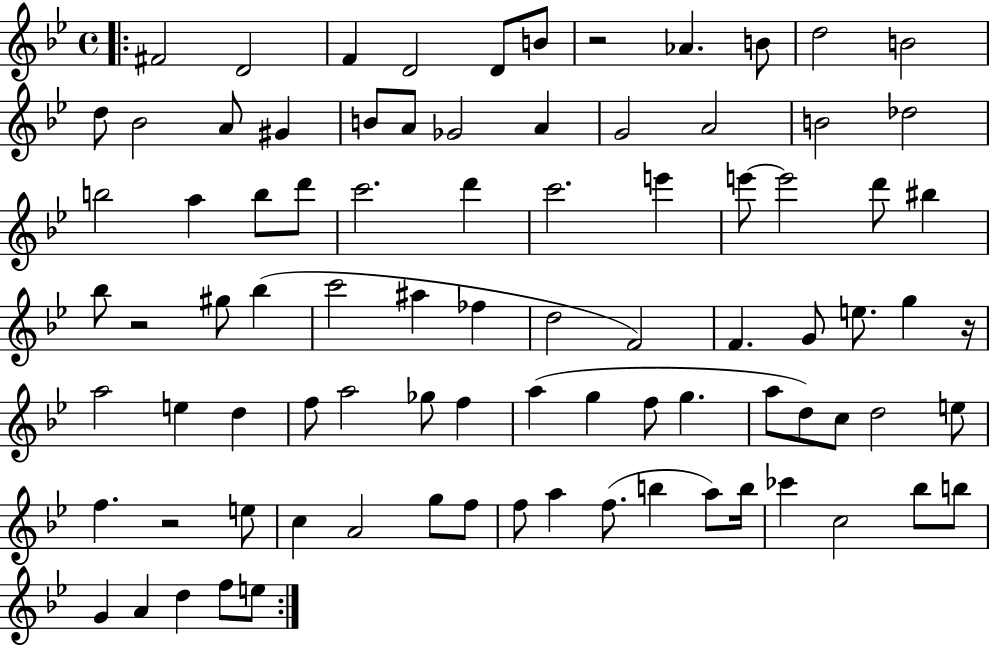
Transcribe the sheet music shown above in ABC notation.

X:1
T:
M:C
L:1/8
K:Bb
|: ^F4 D4 | F2 D4 D =B | z4 _A3 =B | d4 =B4 |
d B4 A ^G2 | =B A _G4 A2 | G4 A4 | =B4 _d4 |
=b4 a2 =b d' | c'6 d'2 | c'6 =e'2 | =e'- =e'4 d' ^b2 |
b z4 ^g (b2 | c'4 ^a2 _f2 | d4 F4) | F3 G =e3/2 g2 z/2 |
a4 =e2 d2 | f a4 _g f2 | (a2 g2 f g3 | a d) c d4 =e |
f3 z4 =e | c2 A4 g f | f a2 (f3/2 =b2 a) =b/2 | _c'2 =c4 b =b |
G2 A2 d2 f =e :|